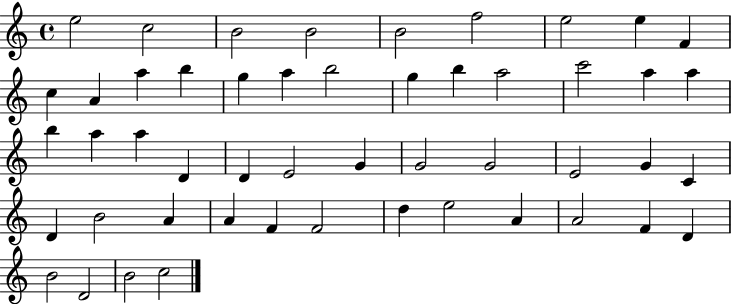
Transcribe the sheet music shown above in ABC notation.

X:1
T:
M:C
L:1/8
K:C
e4 c4 | B4 B4 | B4 f4 | e4 e2 F2 |
c2 A2 a2 b2 | g2 a2 b4 | g2 b2 a4 | c'4 a2 a2 |
b2 a2 a2 D2 | D2 E4 G2 | G4 G4 | E4 G2 C2 |
D2 B4 A2 | A2 F2 F4 | d2 e4 A2 | A4 F2 D2 |
B4 D4 | B4 c4 |]